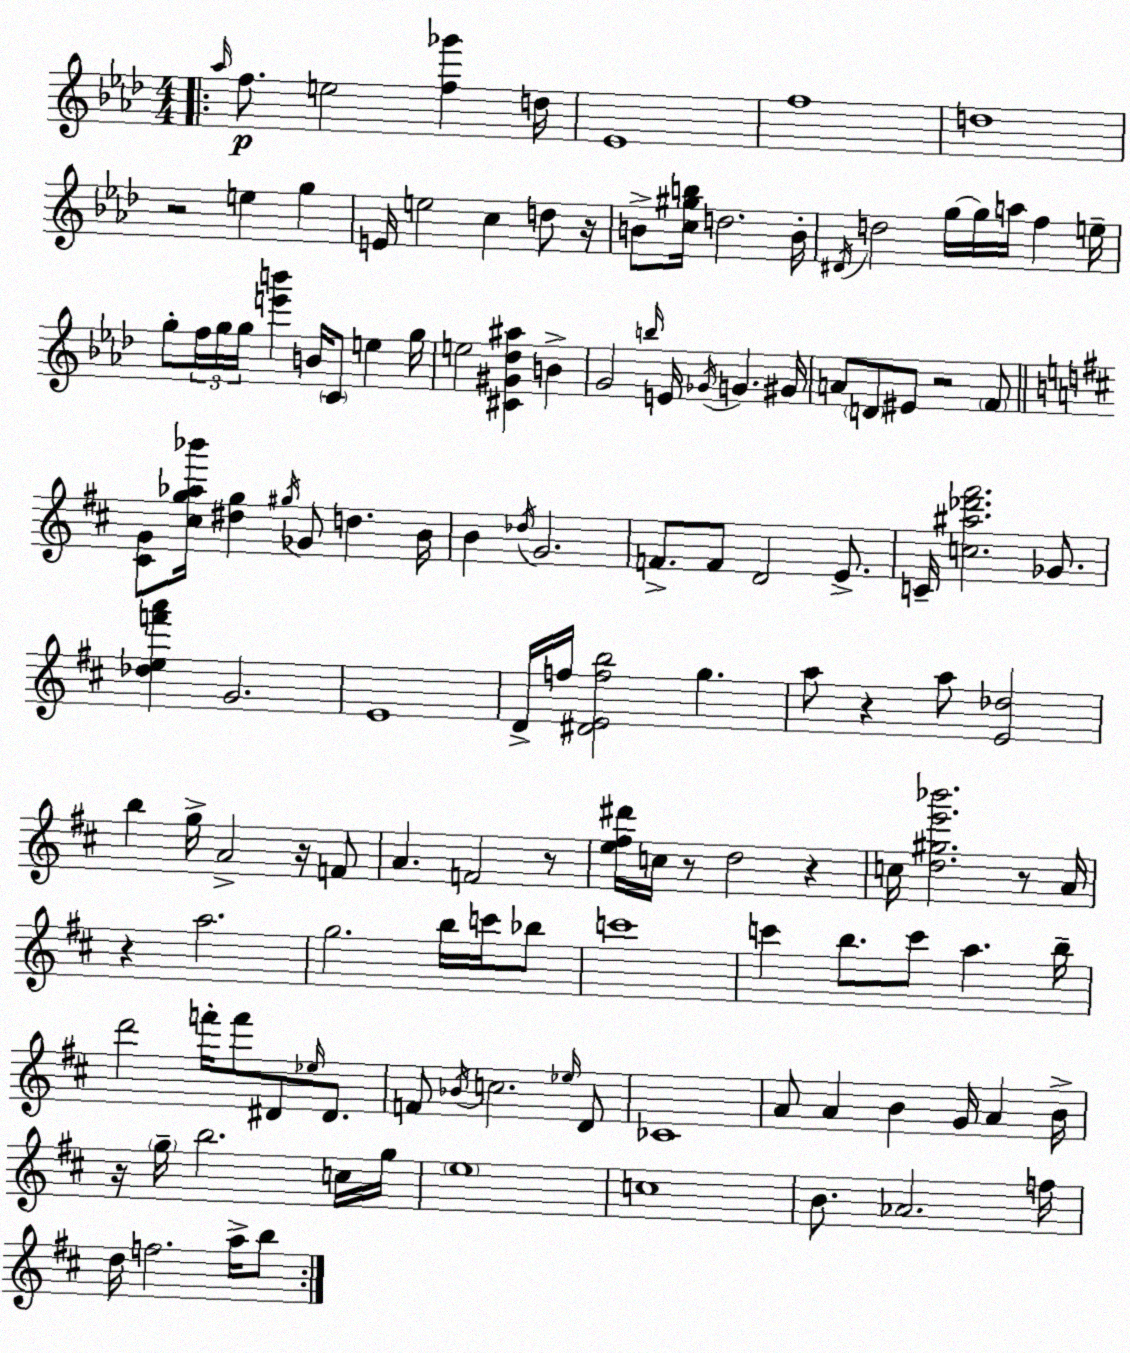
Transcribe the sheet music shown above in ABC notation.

X:1
T:
M:4/4
L:1/8
K:Fm
|: {a/2} !p!f3/2 =e4 [f_g']2 =d/2 | E8 | f8 | =d8 |
z4 =e2 g2 | =E/2 =e4 c2 =d z/2 | !accent!=B [c^g=b]/2 =d6 .=B/2 | {/^D/2} =d4 g/2- g/2 =a/2 f2 !tenuto!=e/2 |
.g (3f/2 g/2 g/2 [=e'=b']2 =B/2 C =e2 g/2 | =e4 [^C^Gd^a]2 !accent!=B2 | G4 {=b/2} =E/2 {/_G/2} =G3 ^G/2 | =A =D ^E z4 F ||
K:D
[CG] [cg_a_b']/2 [^dg]2 {/^g/2} _G =d3 =B/2 | B2 {/_d/2} G6 | !accent!=F3/2 =F D4 !accent!E3/2 | !tenuto!=C/2 [=c^a_d'f']6 _G3/2 |
[_de=f'a']2 G6 | E8 | !accent!D/2 =f/2 [^DE=fb]4 g3 | a z2 a [E_d]4 |
b2 !accent!g/2 !accent!A4 z/2 =F | A3 =F4 z | [ef^d']/2 =c/2 z =d4 z2 | =c/2 [d^ge'_b']6 z A/2 |
z2 a6 | g6 b/2 =c'/2 _b | =c'8 | =c'2 b3/2 =c' a3 !tenuto!b/2 |
d'4 .=f'/2 =f' ^D {_e/2} ^D3/2 | =F {/_B/2} =c6 {_e/2} D | _C8 | A A2 B2 G/2 A2 !accent!B/2 |
z/2 !tenuto!g/2 b6 =c/2 g/2 | e8 | =c8 | B3/2 _A6 =f/2 |
d/2 =f6 !accent!a/2 b :|